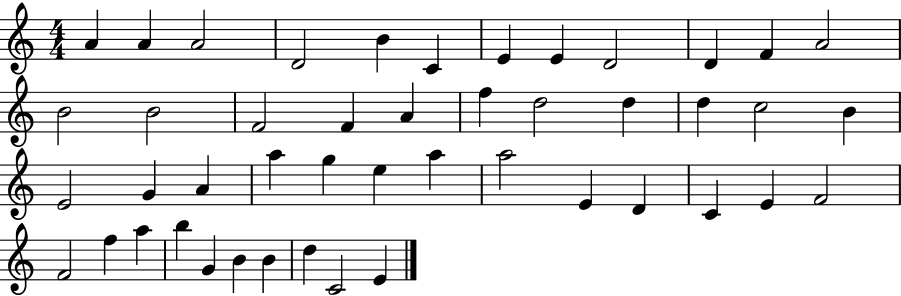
A4/q A4/q A4/h D4/h B4/q C4/q E4/q E4/q D4/h D4/q F4/q A4/h B4/h B4/h F4/h F4/q A4/q F5/q D5/h D5/q D5/q C5/h B4/q E4/h G4/q A4/q A5/q G5/q E5/q A5/q A5/h E4/q D4/q C4/q E4/q F4/h F4/h F5/q A5/q B5/q G4/q B4/q B4/q D5/q C4/h E4/q